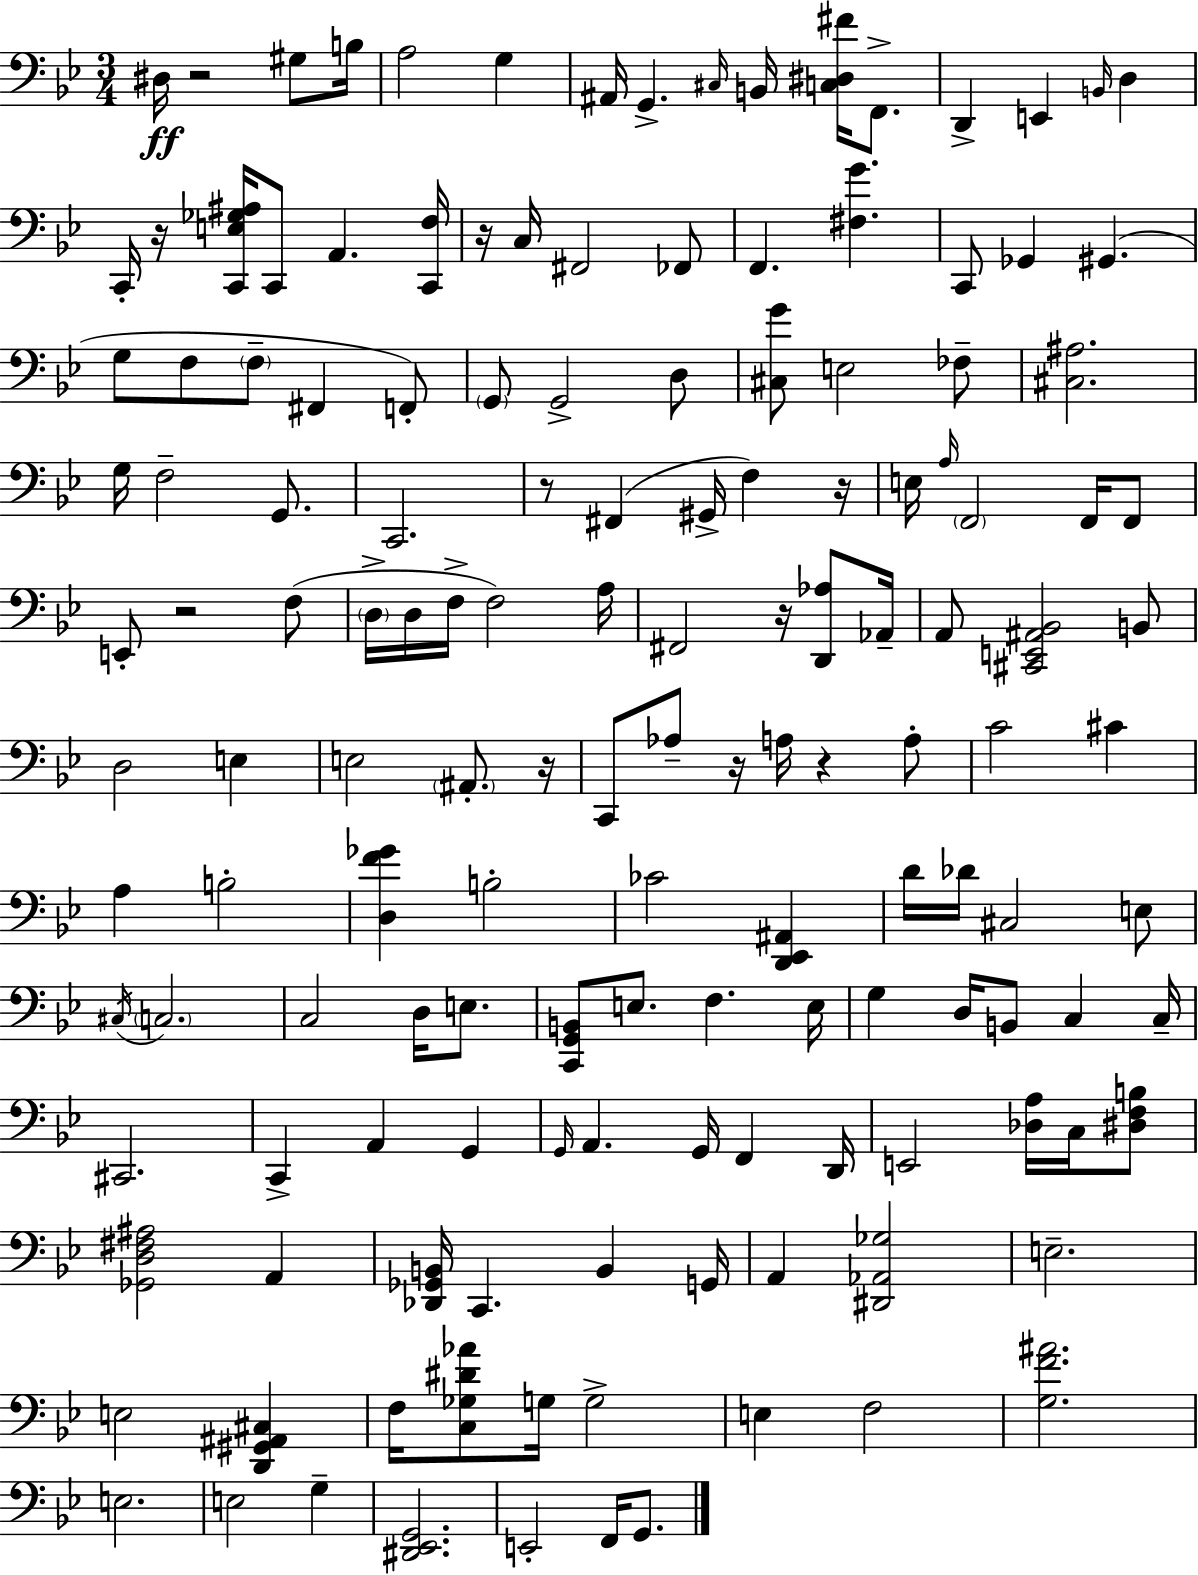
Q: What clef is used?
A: bass